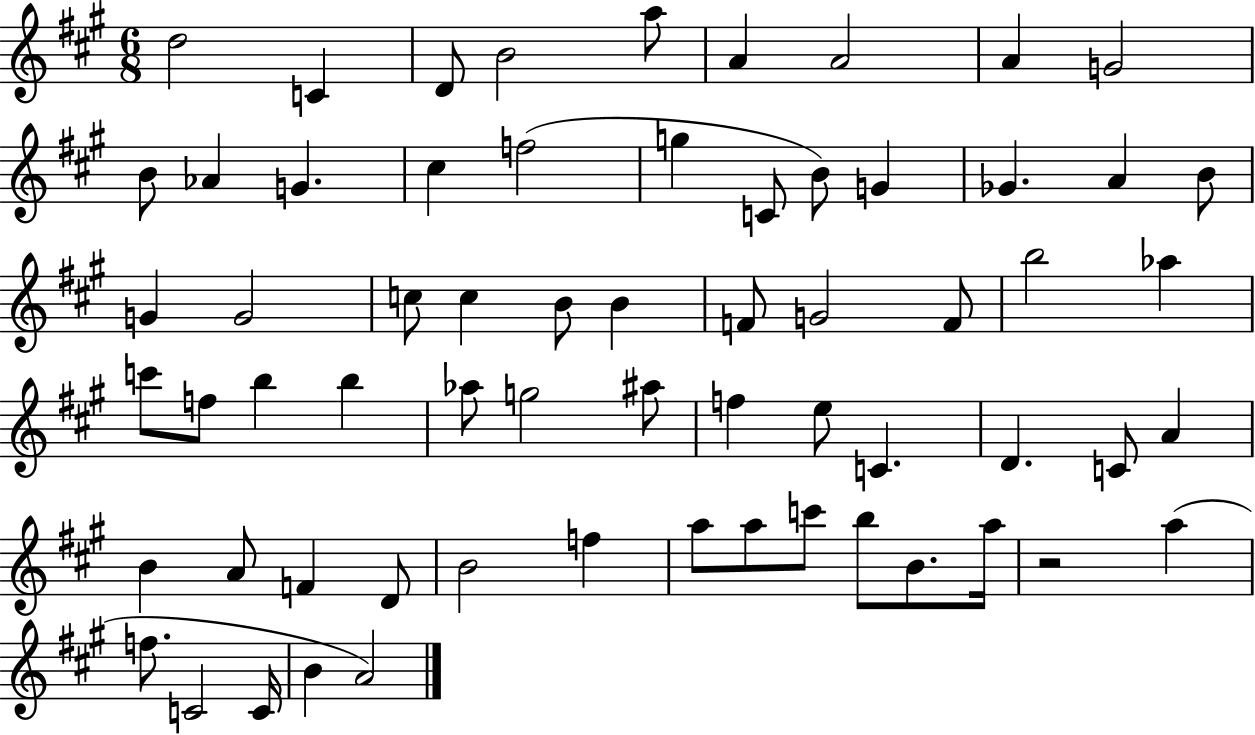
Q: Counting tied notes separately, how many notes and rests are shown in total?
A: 64